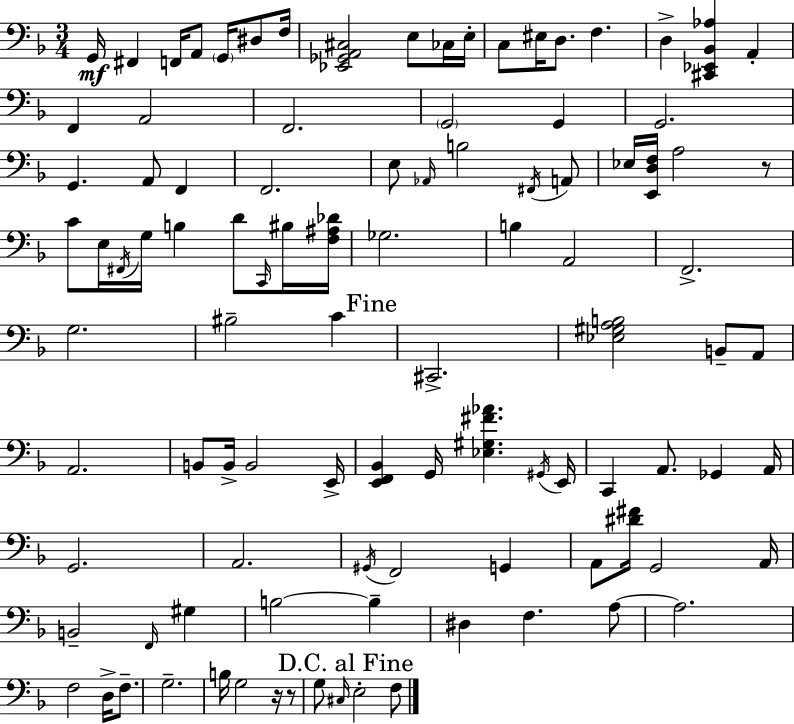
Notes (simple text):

G2/s F#2/q F2/s A2/e G2/s D#3/e F3/s [Eb2,Gb2,A2,C#3]/h E3/e Cb3/s E3/s C3/e E#3/s D3/e. F3/q. D3/q [C#2,Eb2,Bb2,Ab3]/q A2/q F2/q A2/h F2/h. G2/h G2/q G2/h. G2/q. A2/e F2/q F2/h. E3/e {Ab2/s} B3/h {F#2/s} A2/e Eb3/s [E2,D3,F3]/s A3/h R/e C4/e E3/s {F#2/s} G3/s B3/q D4/e {C2/s} B#3/s [F3,A#3,Db4]/s Gb3/h. B3/q A2/h F2/h. G3/h. B#3/h C4/q C#2/h. [Eb3,G#3,A3,B3]/h B2/e A2/e A2/h. B2/e B2/s B2/h E2/s [E2,F2,Bb2]/q G2/s [Eb3,G#3,F#4,Ab4]/q. {G#2/s} E2/s C2/q A2/e. Gb2/q A2/s G2/h. A2/h. {G#2/s} F2/h G2/q A2/e [D#4,F#4]/s G2/h A2/s B2/h {F2/s} G#3/q B3/h B3/q D#3/q F3/q. A3/e A3/h. F3/h D3/s F3/e. G3/h. B3/s G3/h R/s R/e G3/e {C#3/s} E3/h F3/e